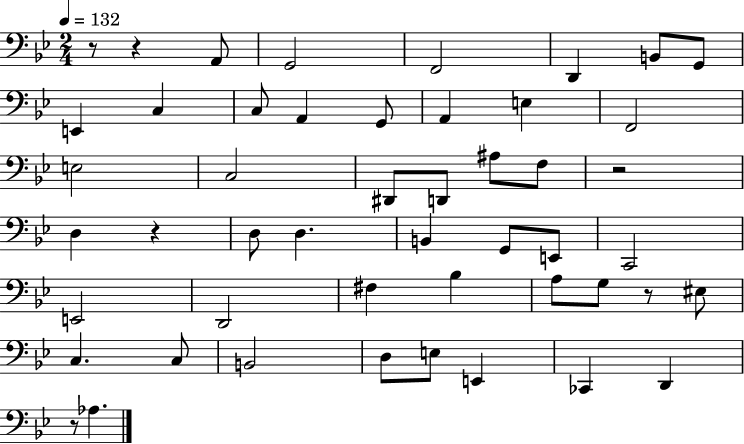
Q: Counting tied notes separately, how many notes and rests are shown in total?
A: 49